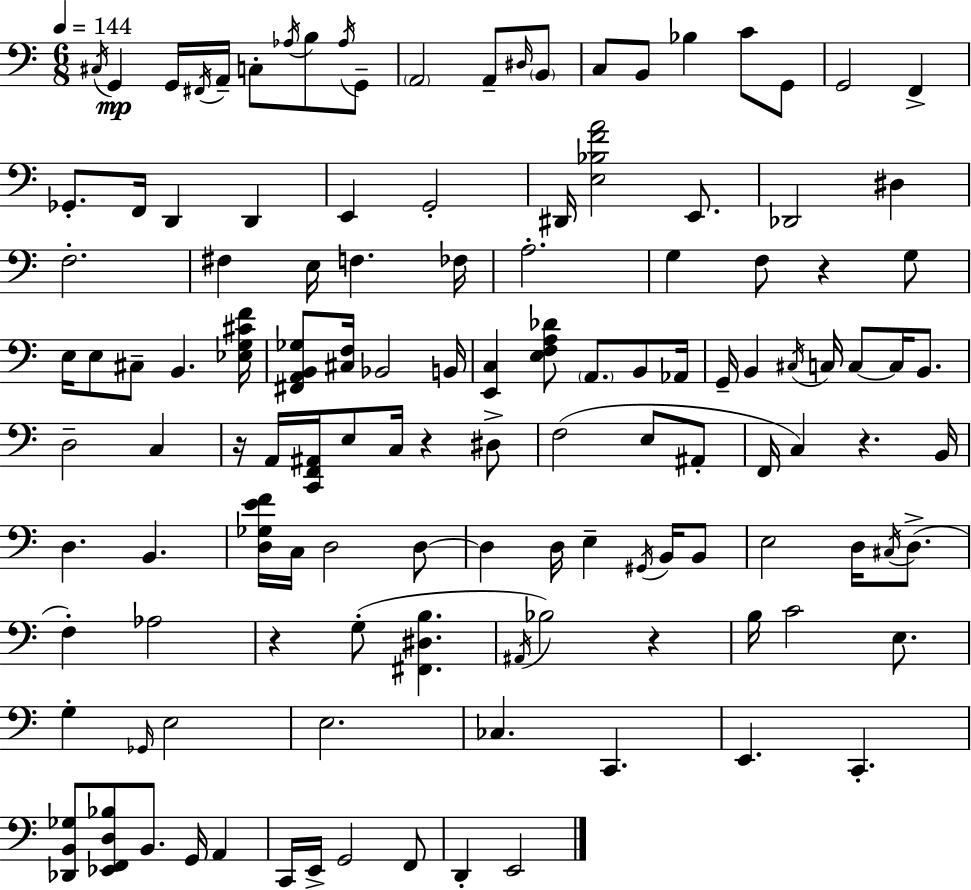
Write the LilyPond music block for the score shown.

{
  \clef bass
  \numericTimeSignature
  \time 6/8
  \key a \minor
  \tempo 4 = 144
  \acciaccatura { cis16 }\mp g,4 g,16 \acciaccatura { fis,16 } a,16-- c8-. \acciaccatura { aes16 } b8 \acciaccatura { aes16 } g,8-- | \parenthesize a,2 a,8-- \grace { dis16 } \parenthesize b,8 | c8 b,8 bes4 c'8 g,8 | g,2 f,4-> | \break ges,8.-. f,16 d,4 d,4 | e,4 g,2-. | dis,16 <e bes f' a'>2 e,8. | des,2 dis4 | \break f2.-. | fis4 e16 f4. fes16 | a2.-. | g4 f8 r4 g8 | \break e16 e8 cis8-- b,4. <ees g cis' f'>16 | <fis, a, b, ges>8 <cis f>16 bes,2 b,16 | <e, c>4 <e f a des'>8 \parenthesize a,8. b,8 aes,16 | g,16-- b,4 \acciaccatura { cis16 } c16 c8~ c16 b,8. | \break d2-- c4 | r16 a,16 <c, f, ais,>16 e8 c16 r4 dis8-> | f2( e8 ais,8-. | f,16 c4) r4. b,16 | \break d4. b,4. | <d ges e' f'>16 c16 d2 d8~ | d4 d16 e4-- \acciaccatura { gis,16 } b,16 b,8 | e2 d16 \acciaccatura { cis16 }( d8.-> | \break f4-.) aes2 | r4 g8-.( <fis, dis b>4. | \acciaccatura { ais,16 } bes2) r4 | b16 c'2 e8. | \break g4-. \grace { ges,16 } e2 | e2. | ces4. c,4. | e,4. c,4.-. | \break <des, b, ges>8 <ees, f, d bes>8 b,8. g,16 a,4 | c,16 e,16-> g,2 f,8 | d,4-. e,2 | \bar "|."
}